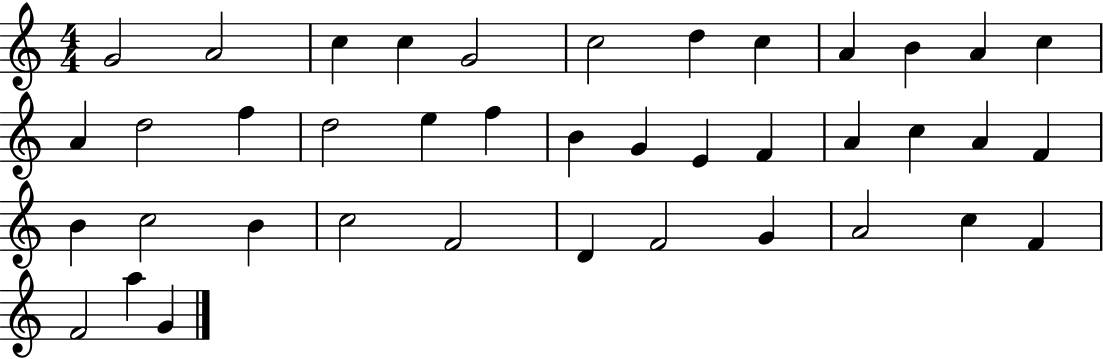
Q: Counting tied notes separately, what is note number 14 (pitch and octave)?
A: D5